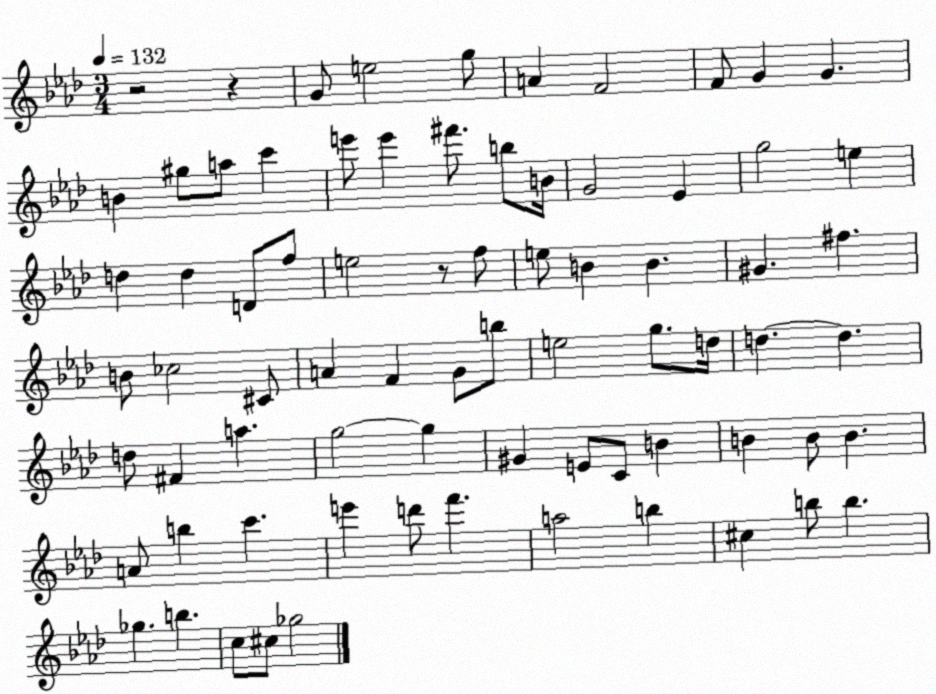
X:1
T:
M:3/4
L:1/8
Q:1/4=132
K:Ab
z4 z2 | G =e4 g | =A2 F4 | F G2 G3 |
=B2 ^g =a c'2 | =e' =e'2 ^f'3/2 =b =B/2 | G4 E2 | g4 =e2 |
=d2 =d2 =D f | =e4 z f | =e =B2 =B3 | ^G3 ^f3 |
=B _c4 ^C | =A2 F2 G =b | =e4 g3/2 =d/2 | =d3- =d3 |
=d ^F2 =a3 | g4- g2 | ^G2 =E C =B2 | =B2 =B =B3 |
=A =b2 c'3 | =e'2 =d' f'3 | =a4 =b2 | ^c2 =b =b3 |
_g3 =b3 | c ^c _g4 |]